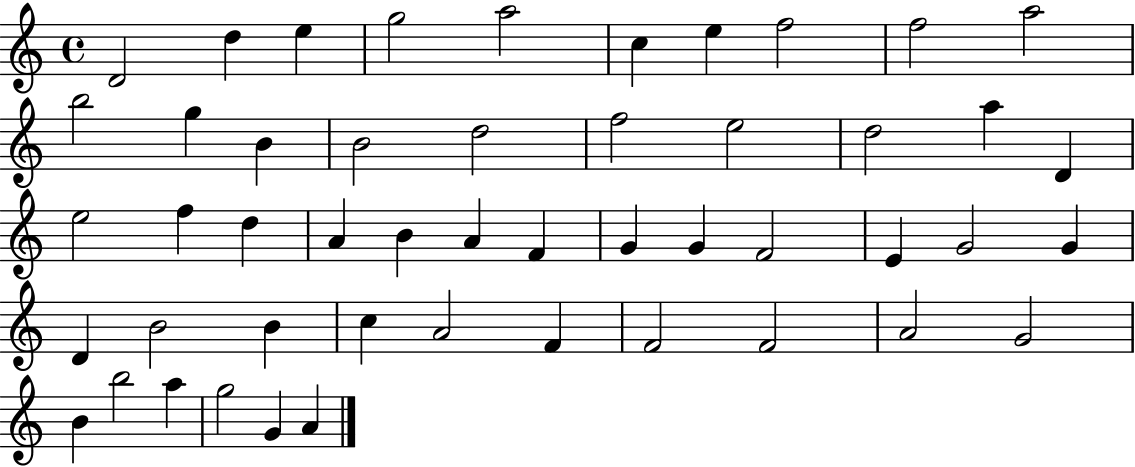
D4/h D5/q E5/q G5/h A5/h C5/q E5/q F5/h F5/h A5/h B5/h G5/q B4/q B4/h D5/h F5/h E5/h D5/h A5/q D4/q E5/h F5/q D5/q A4/q B4/q A4/q F4/q G4/q G4/q F4/h E4/q G4/h G4/q D4/q B4/h B4/q C5/q A4/h F4/q F4/h F4/h A4/h G4/h B4/q B5/h A5/q G5/h G4/q A4/q